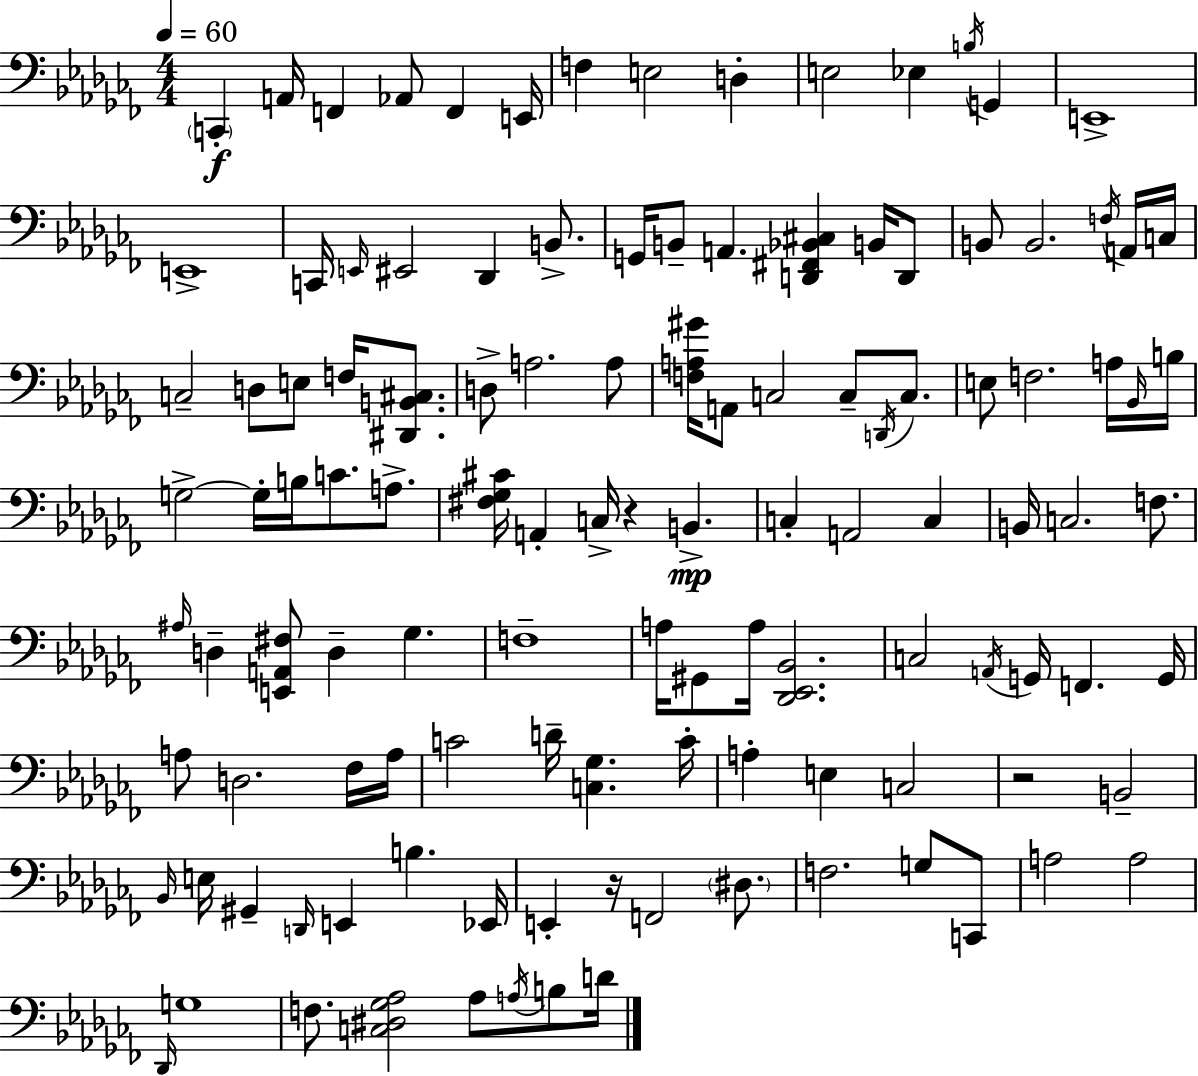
C2/q A2/s F2/q Ab2/e F2/q E2/s F3/q E3/h D3/q E3/h Eb3/q {B3/s} G2/q E2/w E2/w C2/s {E2/s} E#2/h Db2/q B2/e. G2/s B2/e A2/q. [D2,F#2,Bb2,C#3]/q B2/s D2/e B2/e B2/h. {F3/s} A2/s C3/s C3/h D3/e E3/e F3/s [D#2,B2,C#3]/e. D3/e A3/h. A3/e [F3,A3,G#4]/s A2/e C3/h C3/e {D2/s} C3/e. E3/e F3/h. A3/s {Bb2/s} B3/s G3/h G3/s B3/s C4/e. A3/e. [F#3,Gb3,C#4]/s A2/q C3/s R/q B2/q. C3/q A2/h C3/q B2/s C3/h. F3/e. {A#3/s} D3/q [E2,A2,F#3]/e D3/q Gb3/q. F3/w A3/s G#2/e A3/s [Db2,Eb2,Bb2]/h. C3/h {A2/s} G2/s F2/q. G2/s A3/e D3/h. Fb3/s A3/s C4/h D4/s [C3,Gb3]/q. C4/s A3/q E3/q C3/h R/h B2/h {Bb2/s} E3/s G#2/q {D2/s} E2/q B3/q. Eb2/s E2/q R/s F2/h D#3/e. F3/h. G3/e C2/e A3/h A3/h {Db2/s} G3/w F3/e. [C3,D#3,Gb3,Ab3]/h Ab3/e {A3/s} B3/e D4/s